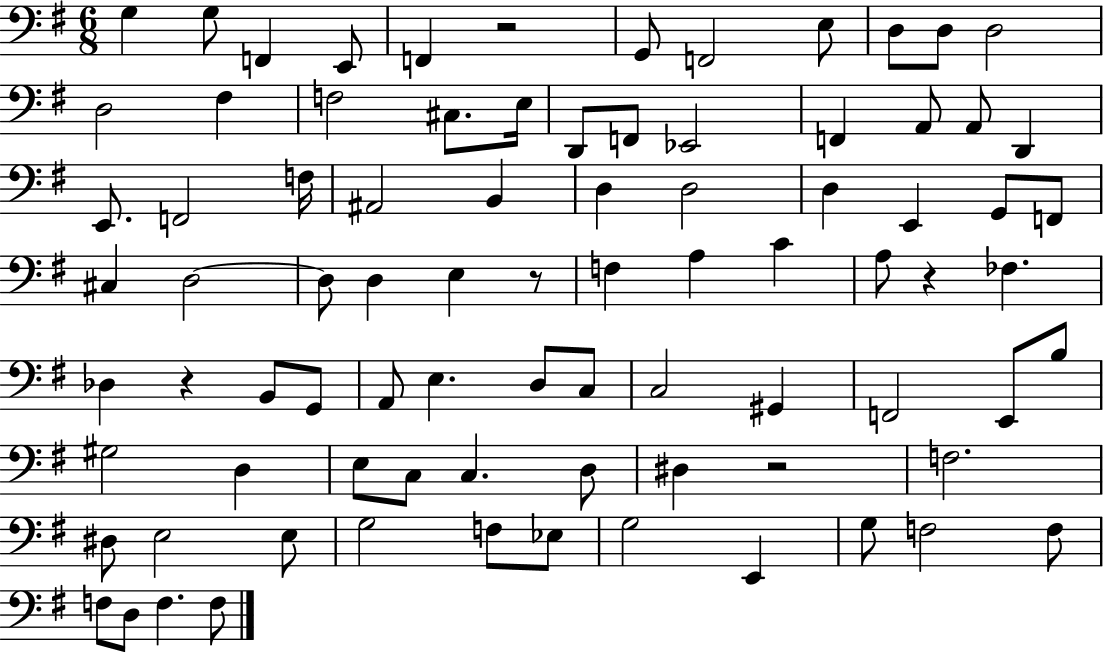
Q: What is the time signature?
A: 6/8